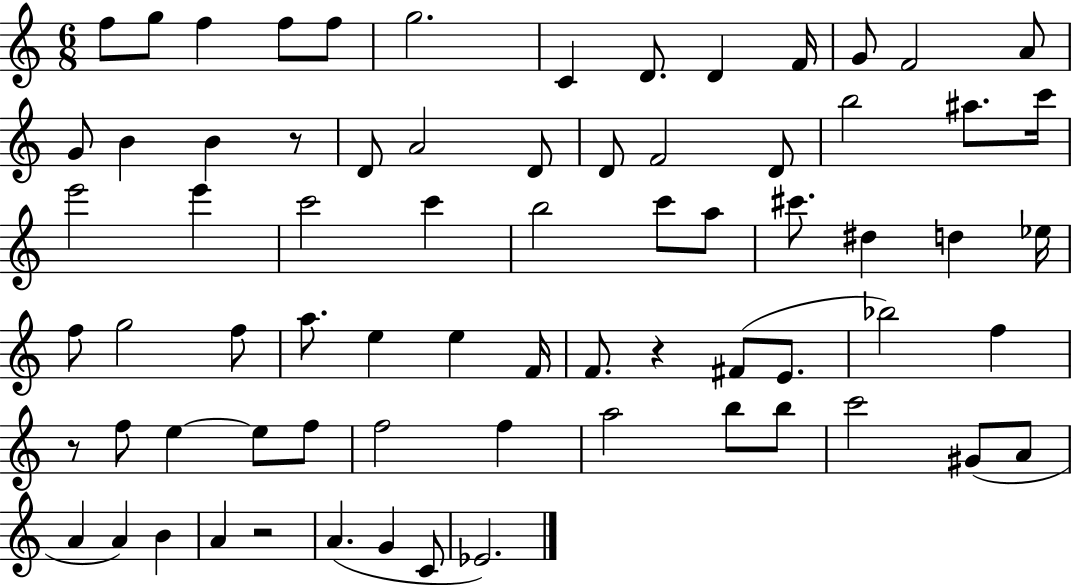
F5/e G5/e F5/q F5/e F5/e G5/h. C4/q D4/e. D4/q F4/s G4/e F4/h A4/e G4/e B4/q B4/q R/e D4/e A4/h D4/e D4/e F4/h D4/e B5/h A#5/e. C6/s E6/h E6/q C6/h C6/q B5/h C6/e A5/e C#6/e. D#5/q D5/q Eb5/s F5/e G5/h F5/e A5/e. E5/q E5/q F4/s F4/e. R/q F#4/e E4/e. Bb5/h F5/q R/e F5/e E5/q E5/e F5/e F5/h F5/q A5/h B5/e B5/e C6/h G#4/e A4/e A4/q A4/q B4/q A4/q R/h A4/q. G4/q C4/e Eb4/h.